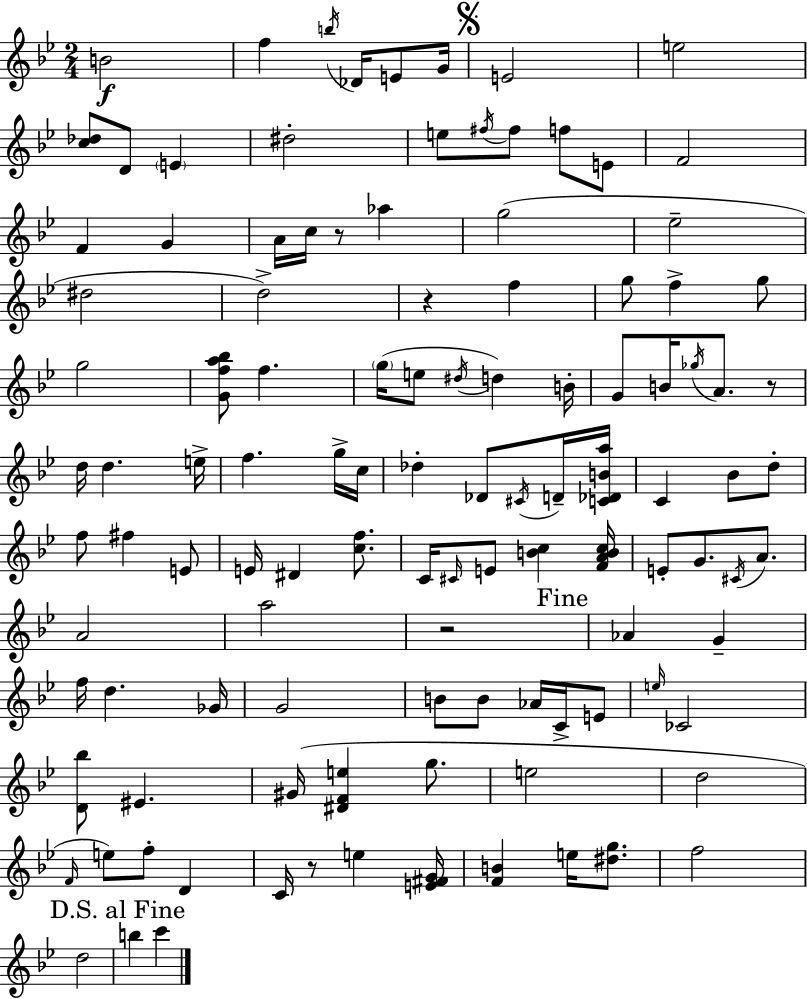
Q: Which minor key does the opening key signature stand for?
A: G minor